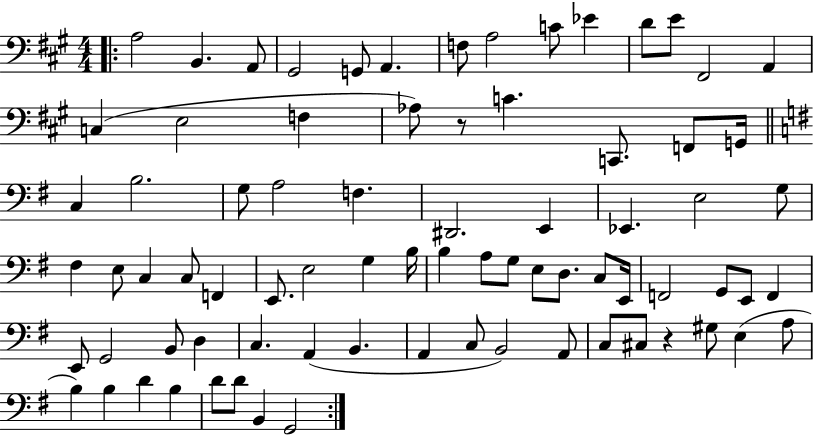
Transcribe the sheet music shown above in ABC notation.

X:1
T:
M:4/4
L:1/8
K:A clef=bass
|: A,4 B,,3 A,, | G,,4 =G,, A,,3 | =F, A,4 =C _E2 | D E F,,4 A,,2 |
(=C,2 E,4 =F,2 | _A,) z =C3 =C,,3/2 =F,, =G,,/2 ||
K:G clef=bass
C,2 B,6 | G, A,4 =F,3 | ^D,,6 E,,2 | _E,,3 =E,4 G, |
F,2 E, C,2 C, =F,,2 | E,,3/2 E,4 G,2 B,/2 | B,2 A, G, E, D,3/2 C, E,,/2 | =F,,4 G,, E,, =F,,2 |
E,, G,,4 B,, D,2 | C,3 (A,,2 B,,3 | A,,2 C, B,,4) A,, | C, ^C, z2 ^G, (E,2 A, |
B,2) B,2 D2 B,2 | D D B,,2 G,,4 :|